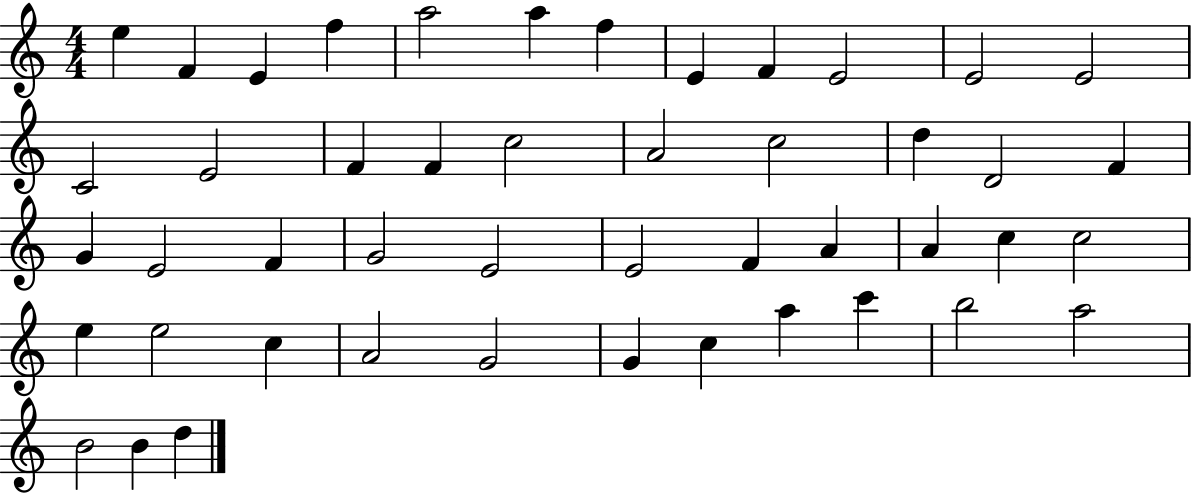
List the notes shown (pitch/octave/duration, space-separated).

E5/q F4/q E4/q F5/q A5/h A5/q F5/q E4/q F4/q E4/h E4/h E4/h C4/h E4/h F4/q F4/q C5/h A4/h C5/h D5/q D4/h F4/q G4/q E4/h F4/q G4/h E4/h E4/h F4/q A4/q A4/q C5/q C5/h E5/q E5/h C5/q A4/h G4/h G4/q C5/q A5/q C6/q B5/h A5/h B4/h B4/q D5/q